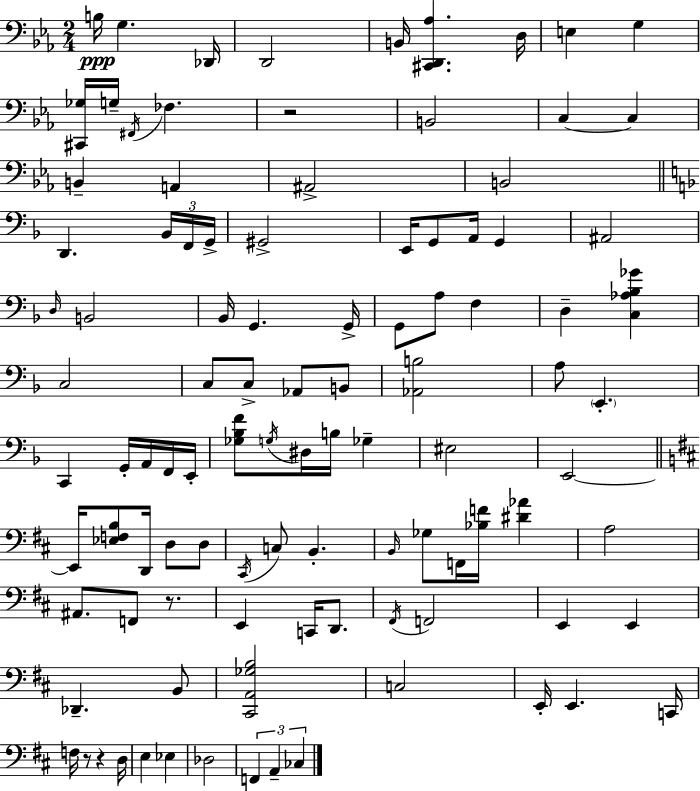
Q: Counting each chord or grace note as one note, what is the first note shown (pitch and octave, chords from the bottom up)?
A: B3